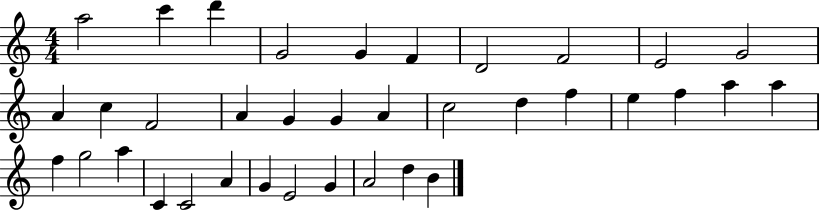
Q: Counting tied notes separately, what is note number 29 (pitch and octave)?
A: C4